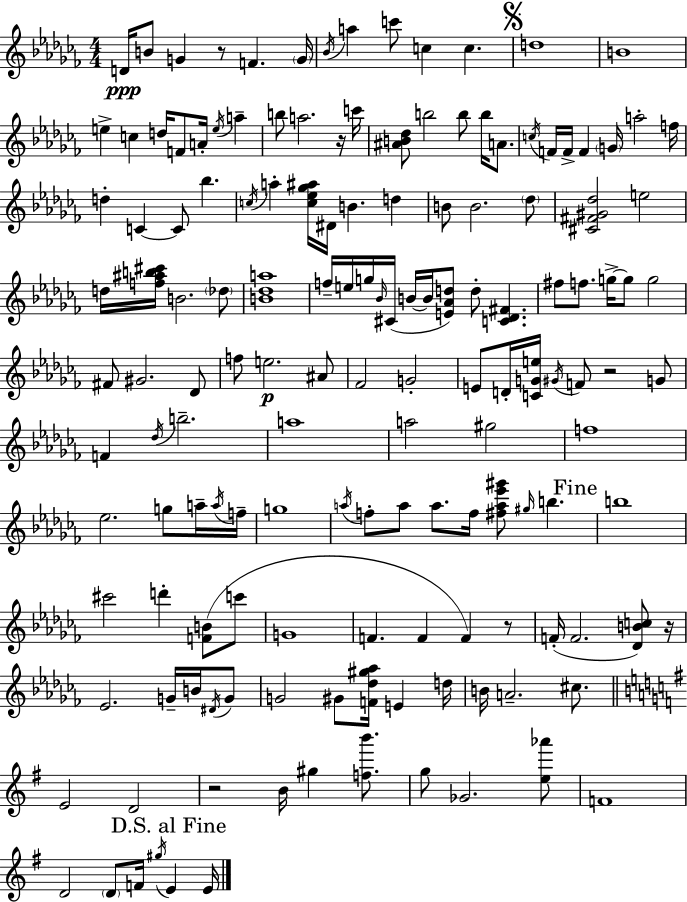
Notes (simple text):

D4/s B4/e G4/q R/e F4/q. G4/s {Bb4/s} A5/q C6/e C5/q C5/q. D5/w B4/w E5/q C5/q D5/s F4/e A4/s {E5/s} A5/q B5/e A5/h. R/s C6/s [A#4,B4,Db5]/e B5/h B5/e B5/s A4/e. {C5/s} F4/s F4/s F4/q G4/s A5/h F5/s D5/q C4/q C4/e Bb5/q. {C5/s} A5/q [C5,Eb5,Gb5,A#5]/s D#4/s B4/q. D5/q B4/e B4/h. Db5/e [C#4,F#4,G#4,Db5]/h E5/h D5/s [F5,A#5,B5,C#6]/s B4/h. Db5/e [B4,Db5,A5]/w F5/s E5/s G5/s {Bb4/s} C#4/s B4/s B4/s [E4,Ab4,D5]/e D5/e [C4,Db4,F#4]/q. F#5/e F5/e. G5/s G5/e G5/h F#4/e G#4/h. Db4/e F5/e E5/h. A#4/e Fb4/h G4/h E4/e D4/s [C4,G4,E5]/s {G#4/s} F4/e R/h G4/e F4/q {Db5/s} B5/h. A5/w A5/h G#5/h F5/w Eb5/h. G5/e A5/s {A5/s} F5/s G5/w {A5/s} F5/e A5/e A5/e. F5/s [F#5,A5,Eb6,G#6]/e {G#5/s} B5/q. B5/w C#6/h D6/q [F4,B4]/e C6/e G4/w F4/q. F4/q F4/q R/e F4/s F4/h. [Db4,B4,C5]/e R/s Eb4/h. G4/s B4/s {D#4/s} G4/e G4/h G#4/e [F4,Db5,G#5,Ab5]/s E4/q D5/s B4/s A4/h. C#5/e. E4/h D4/h R/h B4/s G#5/q [F5,B6]/e. G5/e Gb4/h. [E5,Ab6]/e F4/w D4/h D4/e F4/s {G#5/s} E4/q E4/s